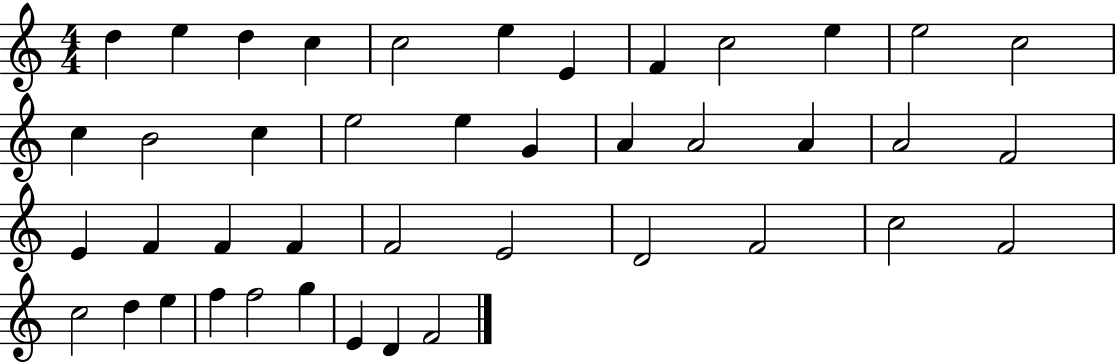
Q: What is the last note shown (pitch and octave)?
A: F4